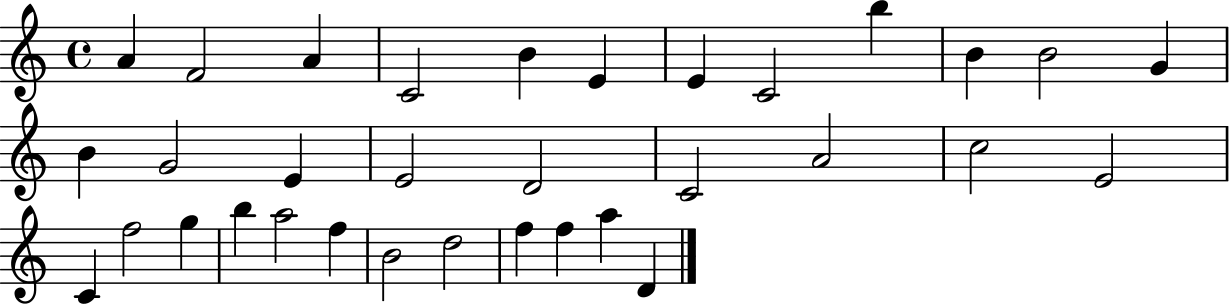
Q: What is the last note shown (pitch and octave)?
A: D4